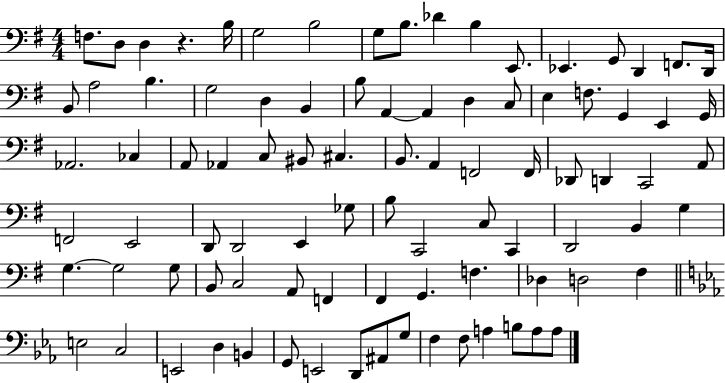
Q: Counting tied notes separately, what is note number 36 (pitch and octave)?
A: Ab2